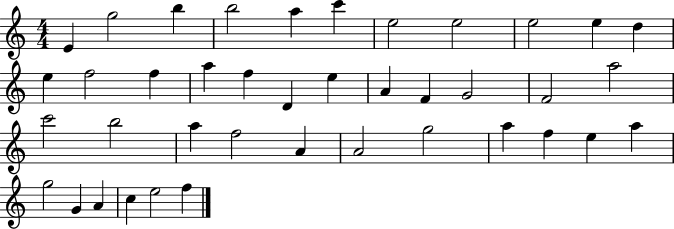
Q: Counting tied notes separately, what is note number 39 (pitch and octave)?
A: E5